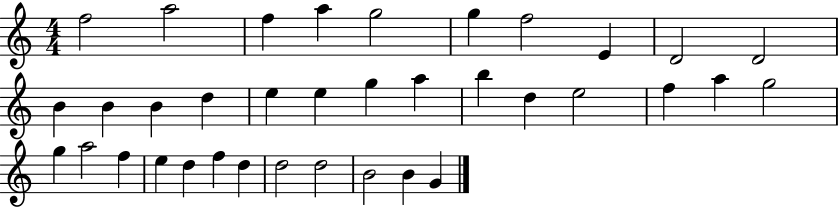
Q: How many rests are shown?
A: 0